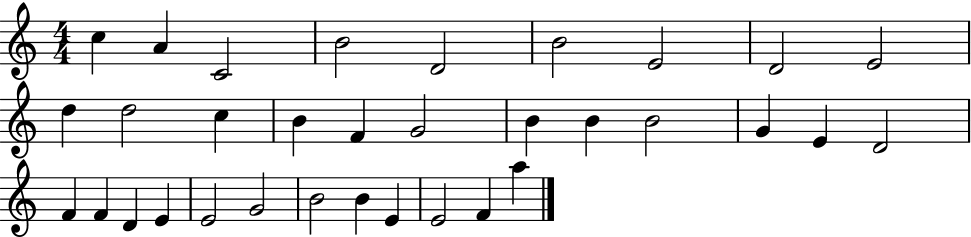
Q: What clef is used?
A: treble